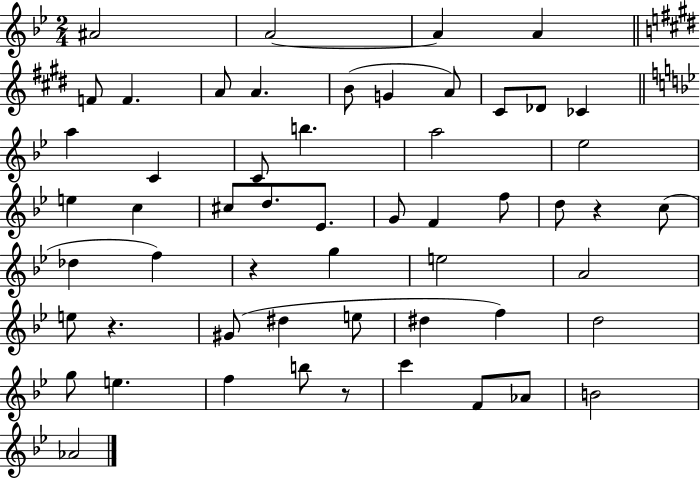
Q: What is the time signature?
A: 2/4